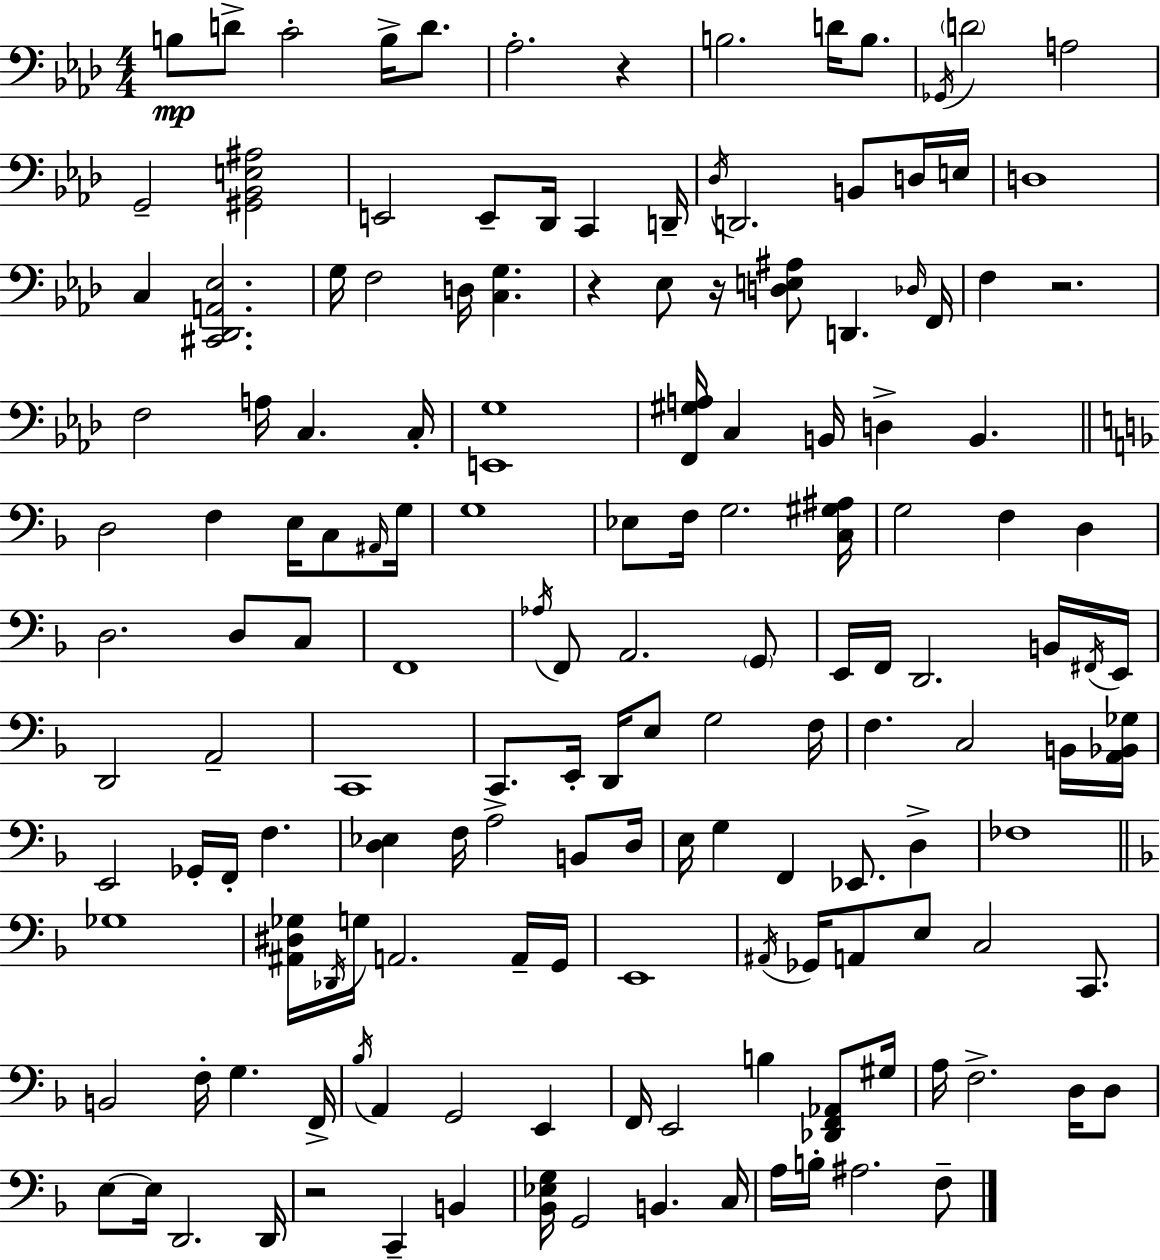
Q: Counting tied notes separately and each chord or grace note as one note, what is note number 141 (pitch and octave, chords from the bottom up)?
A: [Bb2,Eb3,G3]